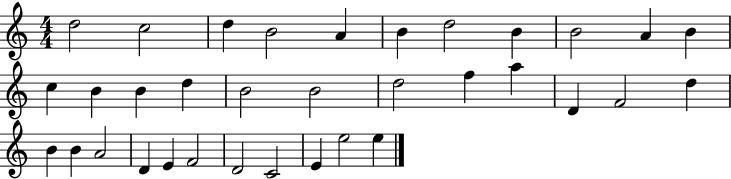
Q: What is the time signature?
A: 4/4